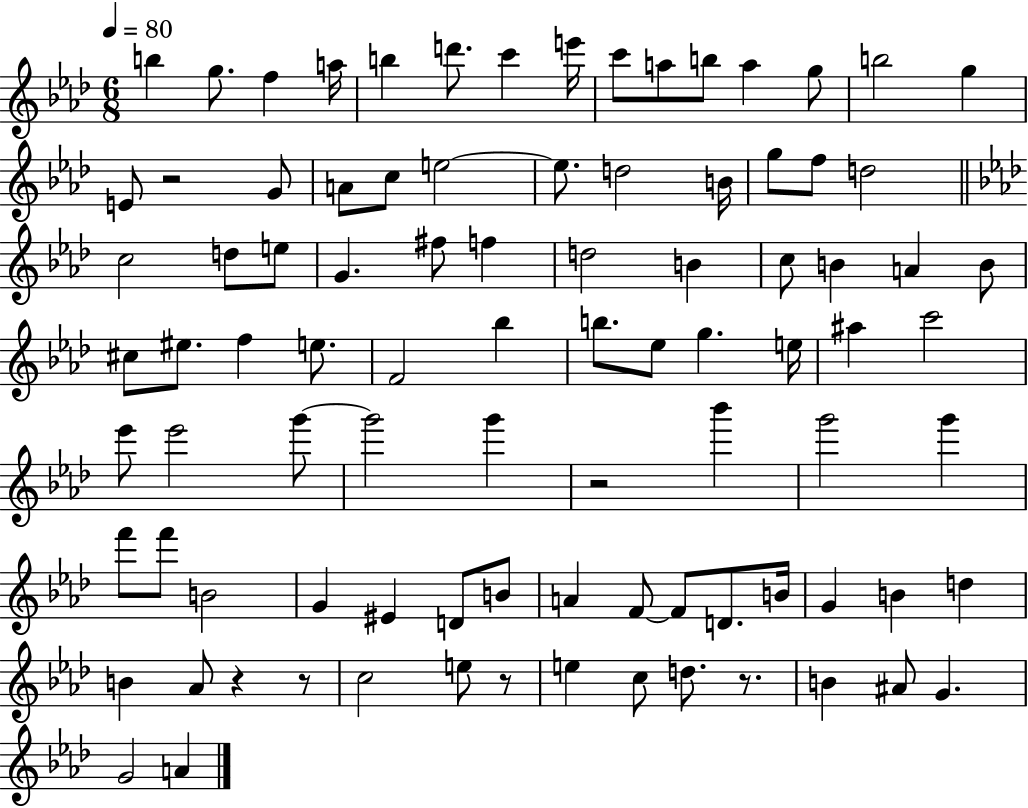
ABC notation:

X:1
T:
M:6/8
L:1/8
Q:1/4=80
K:Ab
=b2 g3/2 f2 =a/2 | =b2 =d'3/2 c'2 =e'/2 | c' =a =b =a2 g | =b4 g2 |
=E z4 G | =A c =e4- | =e3/2 =d4 =B/2 | g f =d4 ||
K:Ab
c4 =d =e | G3 ^f =f2 | =d4 =B2 | c =B2 =A2 =B |
^c ^e3/2 f2 =e3/2 | F4 b2 | =b3/2 e g3 =e/2 | ^a2 c'4 |
e' e'4 g'- | g'4 g'2 | z4 b'2 | g'4 g'2 |
f' f' =B4 | G2 ^E2 =D =B | =A2 F- F =D3/2 =B/2 | G2 =B2 =d2 |
=B2 A z2 z | c4 =e z | =e2 c =d3/2 z3/2 | =B2 ^A G3 |
G4 =A2 |]